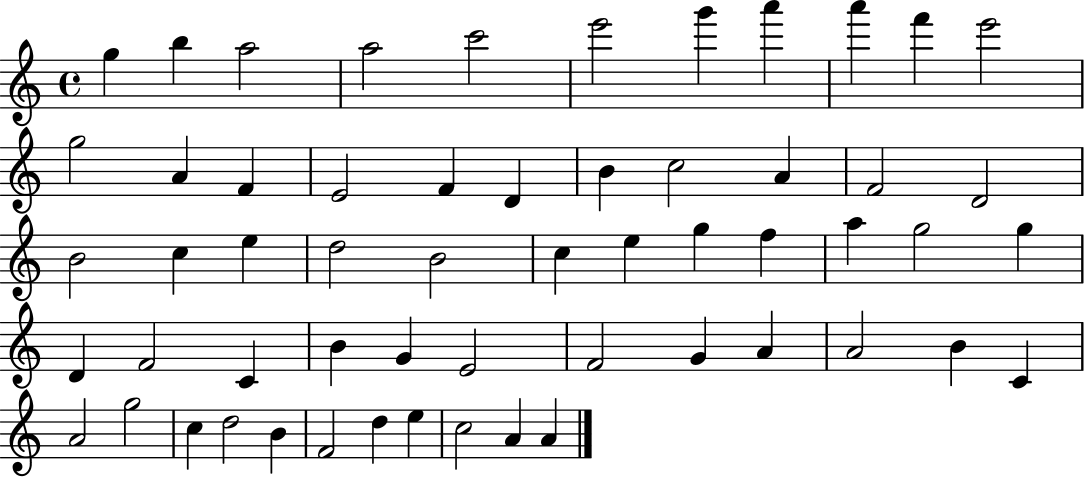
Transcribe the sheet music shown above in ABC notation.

X:1
T:
M:C
L:1/8
K:C
g2 b2 a4 | a4 c'4 | e'4 g'2 a'2 | a'2 f'2 e'4 |
g4 A2 F2 | E4 F2 D2 | B2 c4 A2 | F4 D4 |
B4 c2 e2 | d4 B4 | c2 e2 g2 f2 | a2 g4 g2 |
D2 F4 C2 | B2 G2 E4 | F4 G2 A2 | A4 B2 C2 |
A4 g4 | c2 d4 B2 | F4 d2 e2 | c4 A2 A2 |]